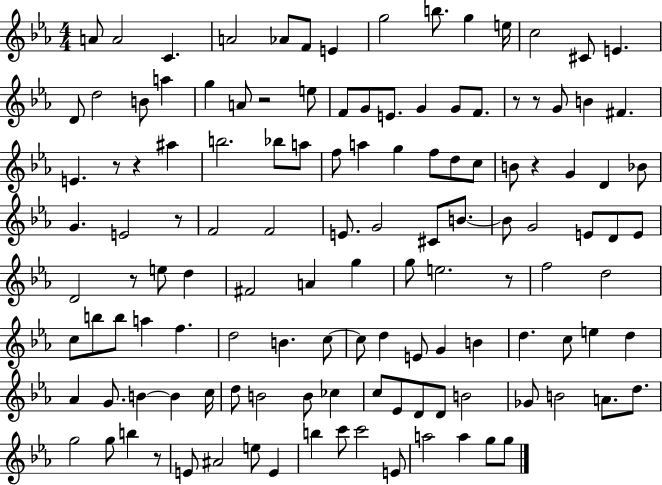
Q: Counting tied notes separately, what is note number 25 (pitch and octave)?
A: G4